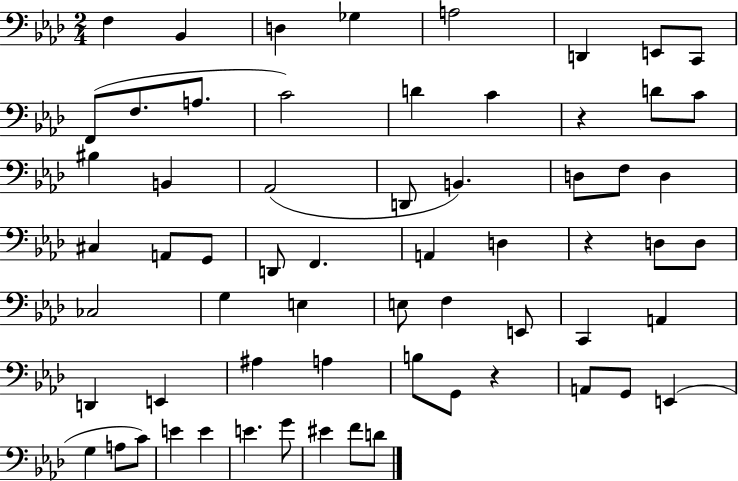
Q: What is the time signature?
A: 2/4